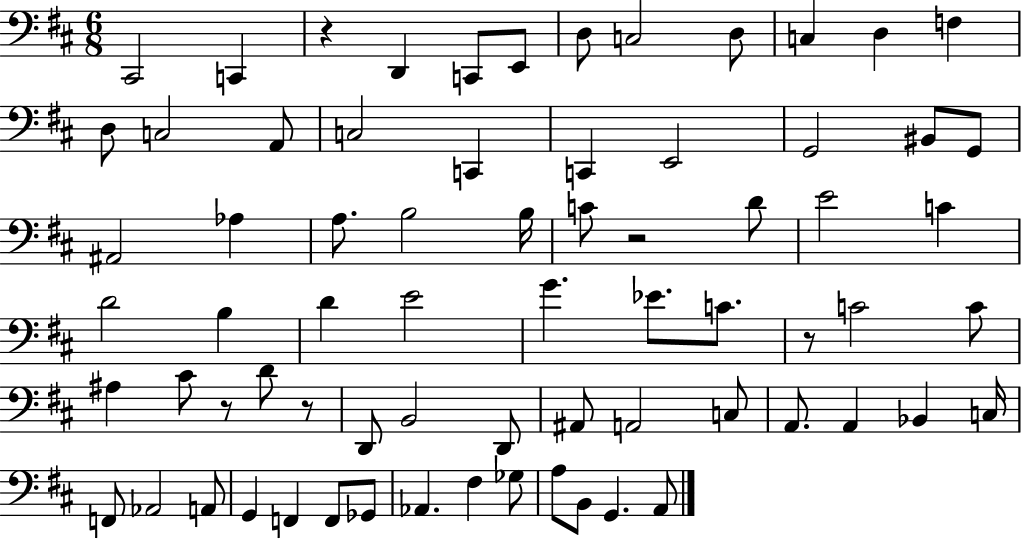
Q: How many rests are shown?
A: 5